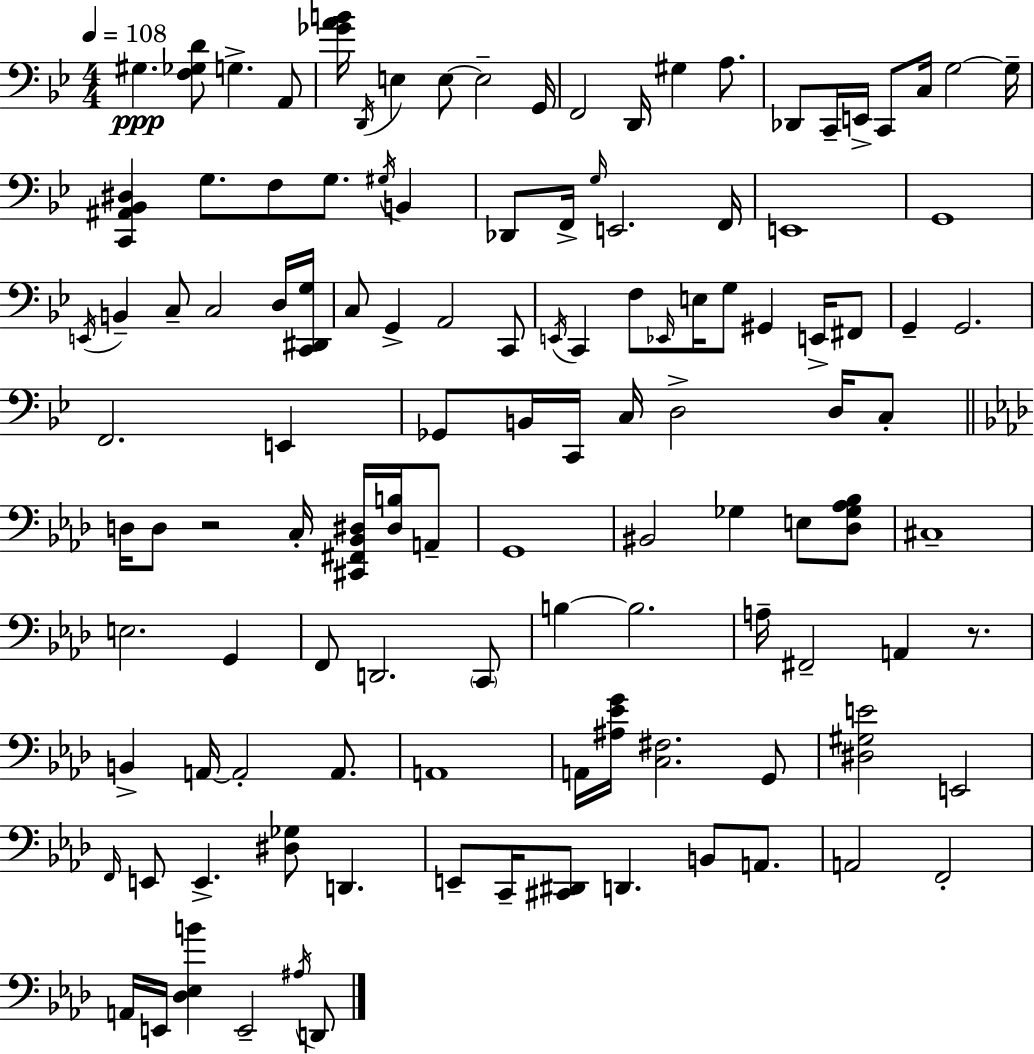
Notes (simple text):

G#3/q. [F3,Gb3,D4]/e G3/q. A2/e [Gb4,A4,B4]/s {D2/s} E3/q E3/e E3/h G2/s F2/h D2/s G#3/q A3/e. Db2/e C2/s E2/s C2/e C3/s G3/h G3/s [C2,A#2,Bb2,D#3]/q G3/e. F3/e G3/e. {G#3/s} B2/q Db2/e F2/s {G3/s} E2/h. F2/s E2/w G2/w {E2/s} B2/q C3/e C3/h D3/s [C2,D#2,G3]/s C3/e G2/q A2/h C2/e {E2/s} C2/q F3/e {Eb2/s} E3/s G3/e G#2/q E2/s F#2/e G2/q G2/h. F2/h. E2/q Gb2/e B2/s C2/s C3/s D3/h D3/s C3/e D3/s D3/e R/h C3/s [C#2,F#2,Bb2,D#3]/s [D#3,B3]/s A2/e G2/w B#2/h Gb3/q E3/e [Db3,Gb3,Ab3,Bb3]/e C#3/w E3/h. G2/q F2/e D2/h. C2/e B3/q B3/h. A3/s F#2/h A2/q R/e. B2/q A2/s A2/h A2/e. A2/w A2/s [A#3,Eb4,G4]/s [C3,F#3]/h. G2/e [D#3,G#3,E4]/h E2/h {F2/s} E2/e E2/q. [D#3,Gb3]/e D2/q. E2/e C2/s [C#2,D#2]/e D2/q. B2/e A2/e. A2/h F2/h A2/s E2/s [Db3,Eb3,B4]/q E2/h {A#3/s} D2/e